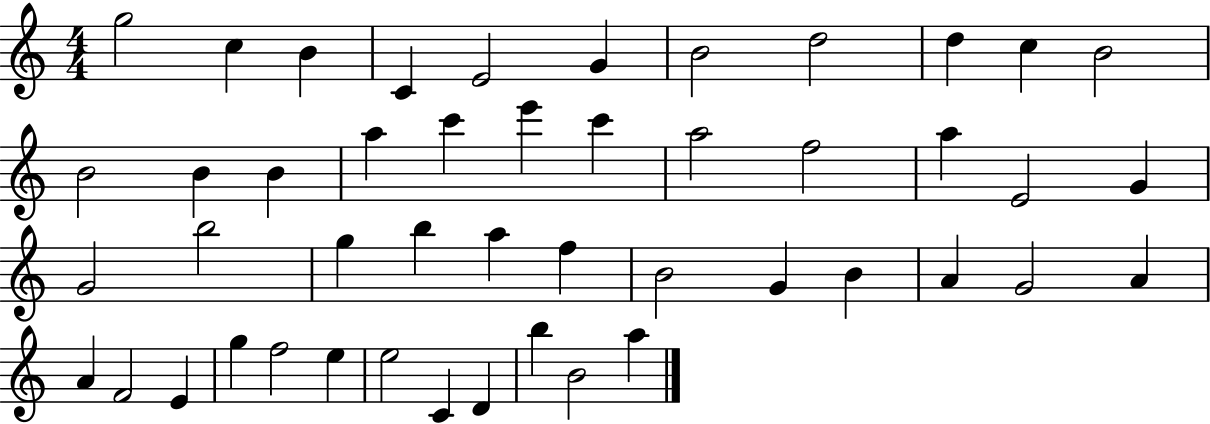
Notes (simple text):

G5/h C5/q B4/q C4/q E4/h G4/q B4/h D5/h D5/q C5/q B4/h B4/h B4/q B4/q A5/q C6/q E6/q C6/q A5/h F5/h A5/q E4/h G4/q G4/h B5/h G5/q B5/q A5/q F5/q B4/h G4/q B4/q A4/q G4/h A4/q A4/q F4/h E4/q G5/q F5/h E5/q E5/h C4/q D4/q B5/q B4/h A5/q